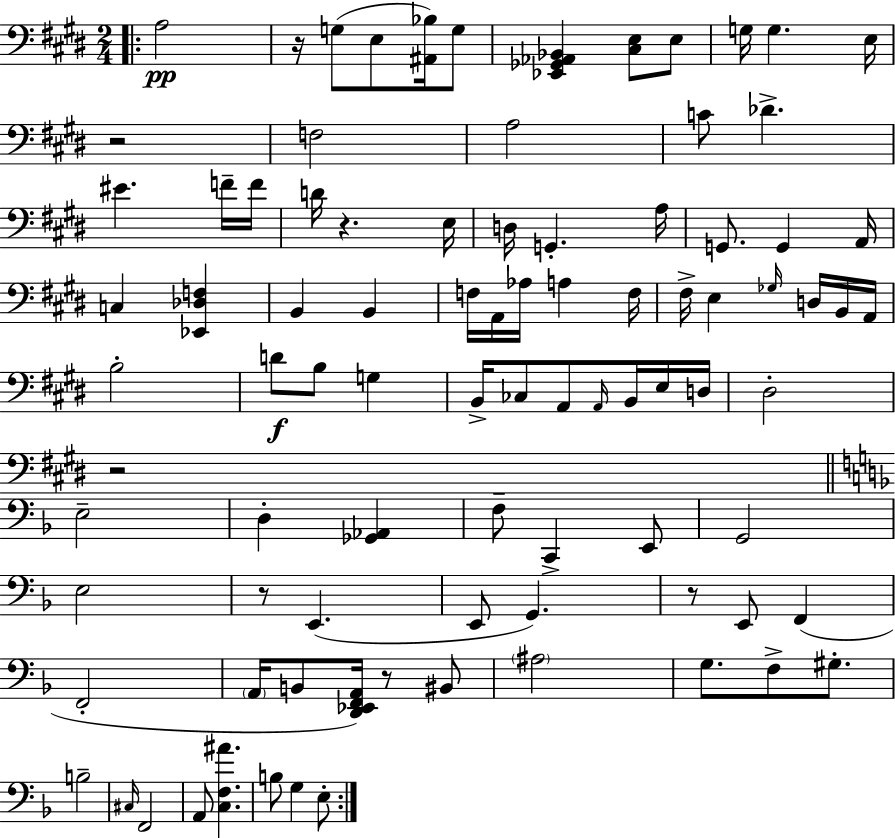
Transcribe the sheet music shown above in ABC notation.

X:1
T:
M:2/4
L:1/8
K:E clef=bass
|: !pp!A,4 | z/2 (=G, E, [^A,,_B,]/2) =G, | [_E,,_G,,_A,,_B,,]2 [C,=E,] =E, | =G,/2 =G,3 E,/2 |
z4 | =F,4 | A,4 | =C !accent!_D3 |
^E3 !tenuto!=F/2 =F/2 | =D/2 z3 E,/2 | =D,/2 .=G,,3 A,/2 | =G,,3/2 =G,,2 A,,/2 |
=C,2 [_E,,_D,=F,]2 | B,,2 B,,2 | =F,/2 A,,/2 _A,/2 =A,2 =F,/2 | !accent!F,/2 E,2 {_G,/2} =D,/2 B,,/2 A,,/2 |
.B,4 | !f!=D B, =G,2 | !accent!B,,/2 _C, A,, {A,,/2} B,,/2 E,/2 =D,/2 | .D,4 |
z4 ||
K:Dm clef=bass
!tenuto!E,4 | .D,2 [_G,,_A,,]2 | !tenuto!F, !accent!C,,2 E,, | G,,4 |
E,4 | z (E,,3 | E,, G,,3) | z E,, (F,,2 |
.F,,4 | A,,/2 =B,, [D,,_E,,F,,A,,]/2) z ^B,, | ^A,4 | G,3/2 !accent!F, .^G,3/2 |
!tenuto!=B,4 | {^C,/2} F,,4 | A,, [C,F,^A]3 | =B, G,2 .E, :|